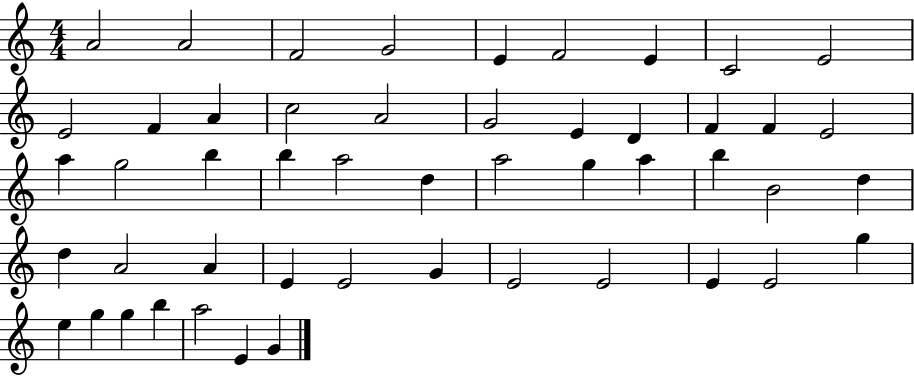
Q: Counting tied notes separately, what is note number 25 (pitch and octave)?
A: A5